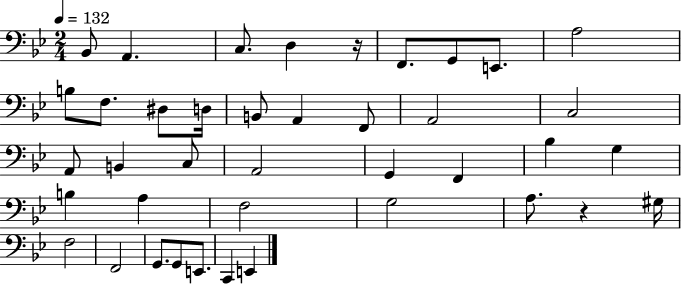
Bb2/e A2/q. C3/e. D3/q R/s F2/e. G2/e E2/e. A3/h B3/e F3/e. D#3/e D3/s B2/e A2/q F2/e A2/h C3/h A2/e B2/q C3/e A2/h G2/q F2/q Bb3/q G3/q B3/q A3/q F3/h G3/h A3/e. R/q G#3/s F3/h F2/h G2/e. G2/e E2/e. C2/q E2/q